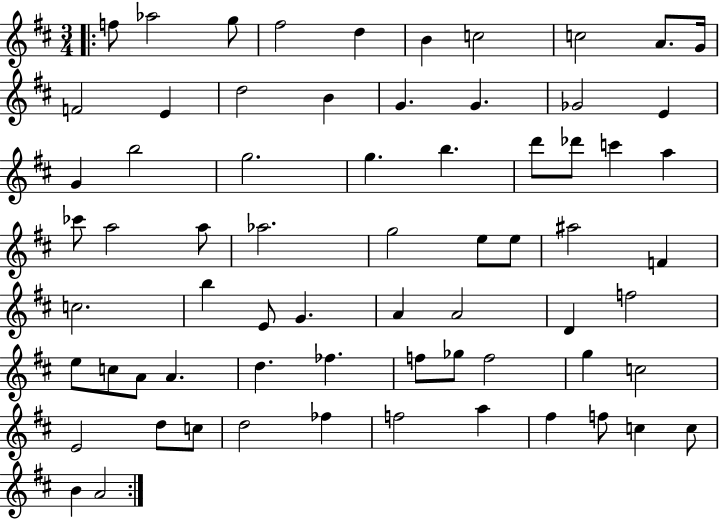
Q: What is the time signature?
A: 3/4